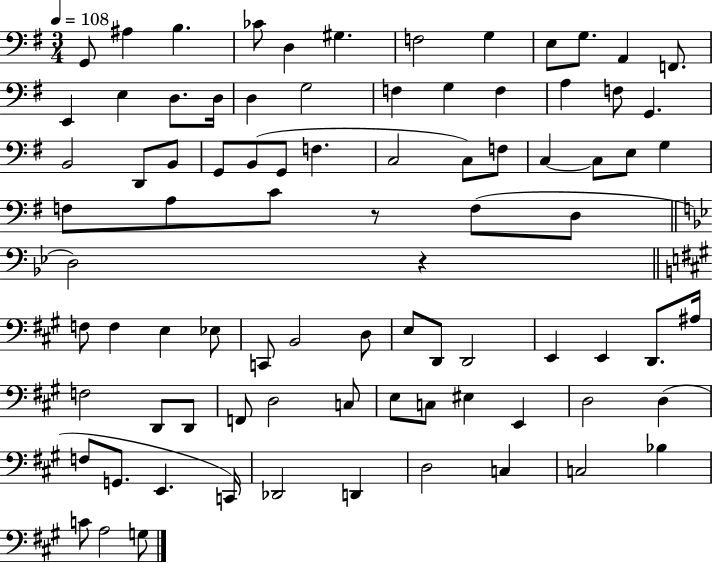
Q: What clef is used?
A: bass